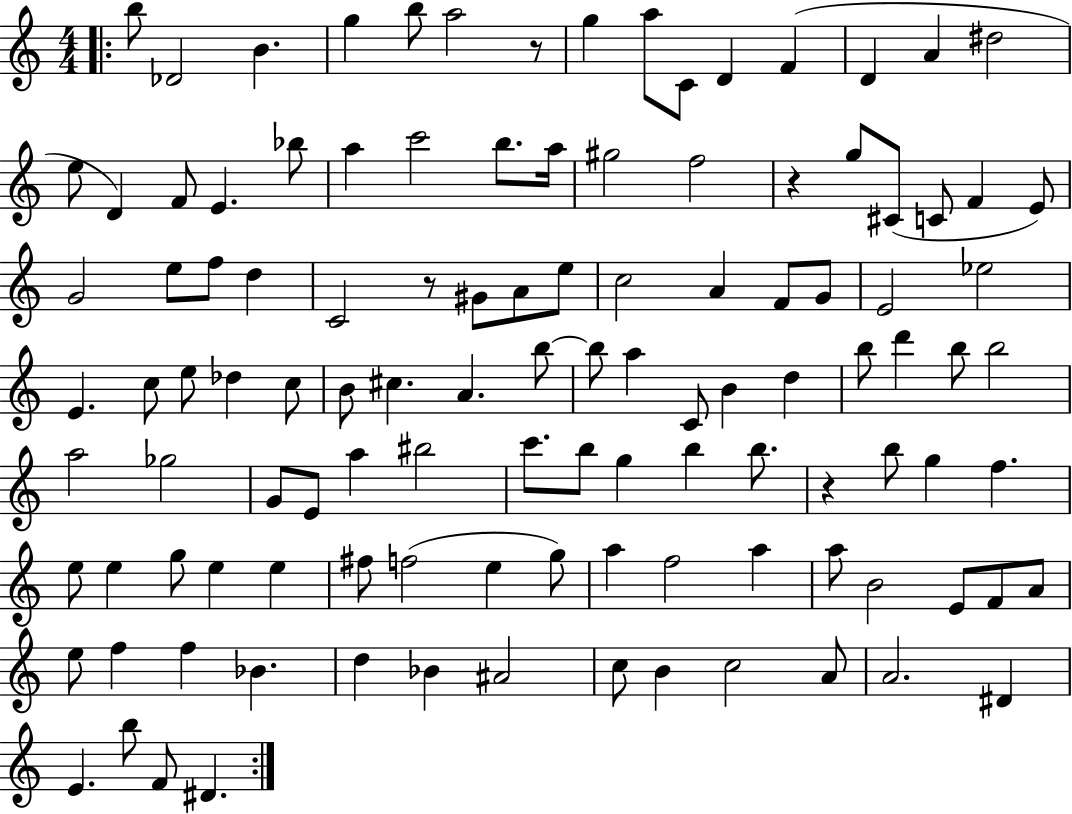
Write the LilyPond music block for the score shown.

{
  \clef treble
  \numericTimeSignature
  \time 4/4
  \key c \major
  \repeat volta 2 { \bar ".|:" b''8 des'2 b'4. | g''4 b''8 a''2 r8 | g''4 a''8 c'8 d'4 f'4( | d'4 a'4 dis''2 | \break e''8 d'4) f'8 e'4. bes''8 | a''4 c'''2 b''8. a''16 | gis''2 f''2 | r4 g''8 cis'8( c'8 f'4 e'8) | \break g'2 e''8 f''8 d''4 | c'2 r8 gis'8 a'8 e''8 | c''2 a'4 f'8 g'8 | e'2 ees''2 | \break e'4. c''8 e''8 des''4 c''8 | b'8 cis''4. a'4. b''8~ | b''8 a''4 c'8 b'4 d''4 | b''8 d'''4 b''8 b''2 | \break a''2 ges''2 | g'8 e'8 a''4 bis''2 | c'''8. b''8 g''4 b''4 b''8. | r4 b''8 g''4 f''4. | \break e''8 e''4 g''8 e''4 e''4 | fis''8 f''2( e''4 g''8) | a''4 f''2 a''4 | a''8 b'2 e'8 f'8 a'8 | \break e''8 f''4 f''4 bes'4. | d''4 bes'4 ais'2 | c''8 b'4 c''2 a'8 | a'2. dis'4 | \break e'4. b''8 f'8 dis'4. | }
}